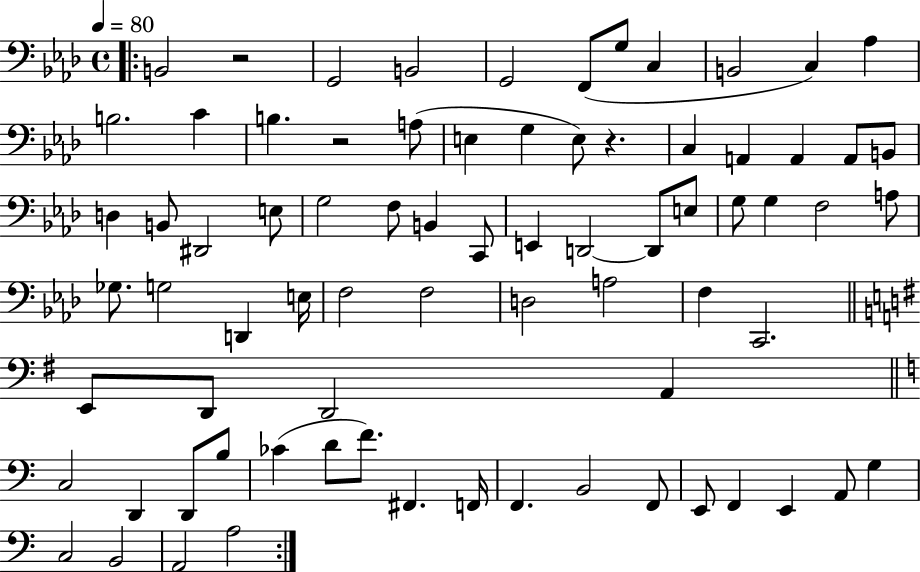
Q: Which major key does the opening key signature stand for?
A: Ab major